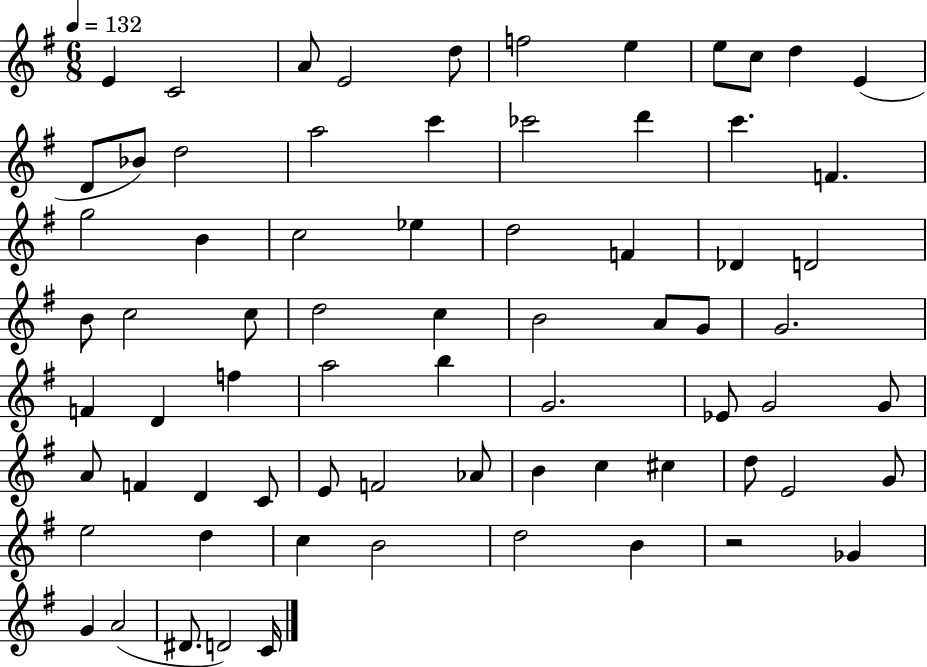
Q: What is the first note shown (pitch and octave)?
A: E4